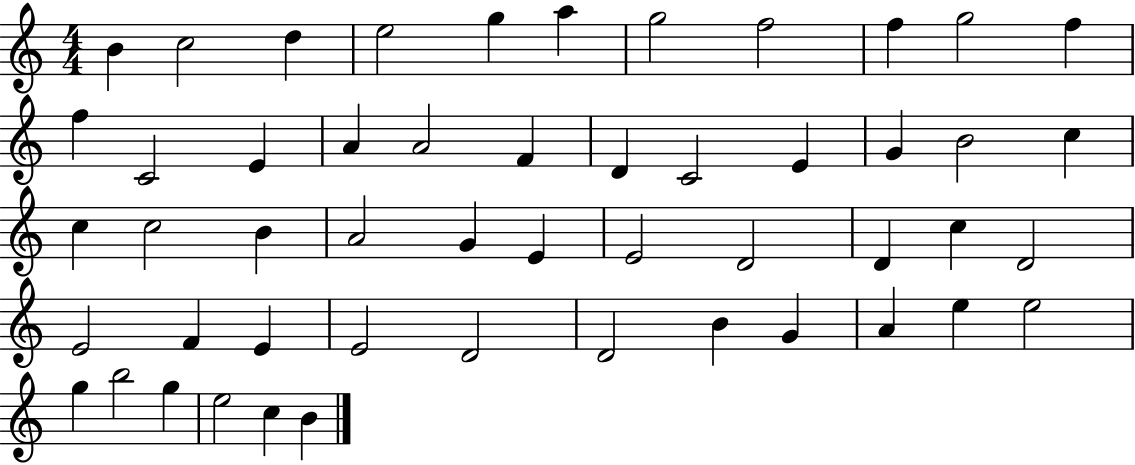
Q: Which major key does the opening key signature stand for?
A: C major